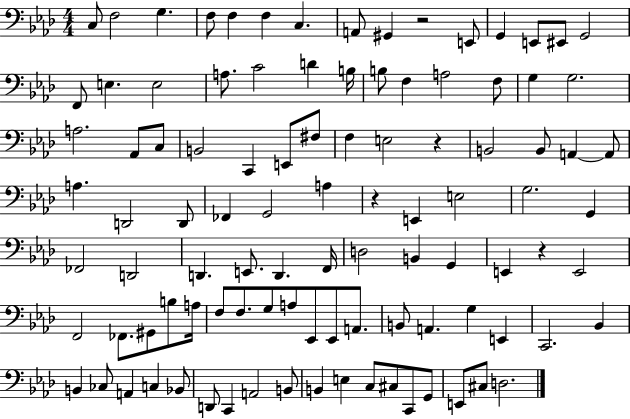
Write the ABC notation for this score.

X:1
T:
M:4/4
L:1/8
K:Ab clef=bass
C, F,4 G,3 | F, F,2 F,2 C,3 | =A,, ^G,,2 z4 =E,, | G,,2 =E,, ^E,, G,,4 |
F,, =E,3 =E,4 | =A,3/2 C4 =D2 =B,/2 | =B, F,2 =A,4 F, | G,2 G,6 |
=A,6 _A,, C, | =B,,4 C,,2 =E,, ^F, | F,2 =E,4 z2 | =B,,4 =B,, =A,,2- =A,, |
=A,3 =D,,4 =D,, | _F,,2 G,,4 =A,2 | z2 =E,,2 =E,4 | G,6 G,,2 |
_F,,4 =D,,4 | =D,,3 =E,,3/2 =D,,3 F,,/2 | =D,4 =B,,2 G,,2 | =E,,2 z2 =E,,4 |
F,,4 _F,,3/2 ^G,, =B, =A,/2 | F, F,3/2 G, =A, E,, E,, =A,,3/2 | =B,, =A,,3 G,2 =E,,2 | C,,6 B,,2 |
=B,,2 _C, =A,,2 =C,2 _B,, | =D,, C,,2 =A,,4 =B,, | =B,,2 =E,2 C, ^C, =C,, G,, | =E,, ^C, =D,6 |]